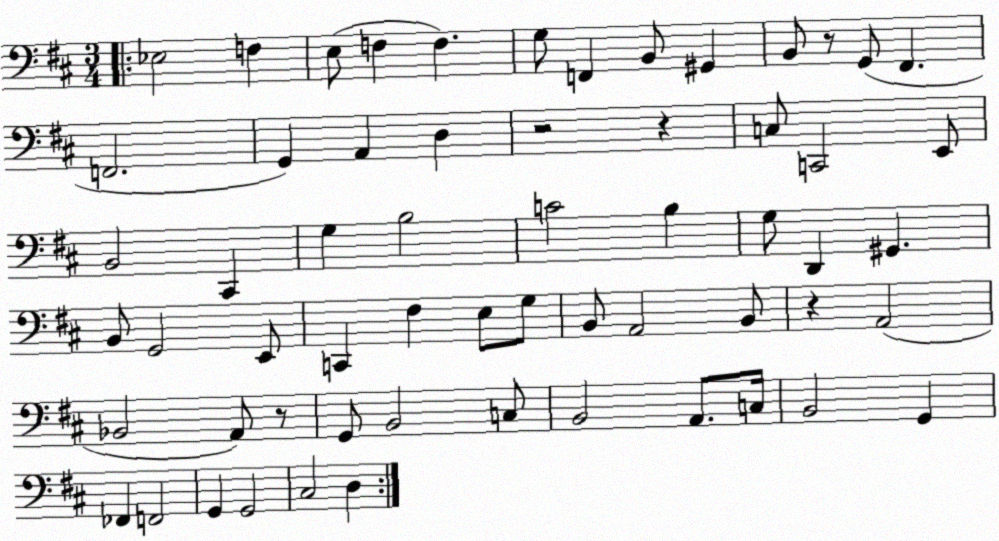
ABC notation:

X:1
T:
M:3/4
L:1/8
K:D clef=bass
|: _E,4 =F,2 | (E, =F,2 =F,3) | G, =F,,2 B,, ^G,,2 | B,, z (G,, F,,3 |
=F,,6 | G,,2) A,,2 D,2 | z4 z2 | =C, =C,,4 E,, |
B,,4 C,,2 | G,2 B,4 | =C4 B,2 | G, D,,2 ^G,,3 |
B,, G,,4 E,, | =C,,2 F,2 E, G, | B,, A,,4 B,, | z2 (A,,4 |
_B,,4 A,,) z | G,, B,,4 =C, | B,,4 A,,3/2 =C,/2 | B,,4 G,,2 |
_F,,2 =F,,4 | G,,2 G,,4 | C,4 D,2 :|